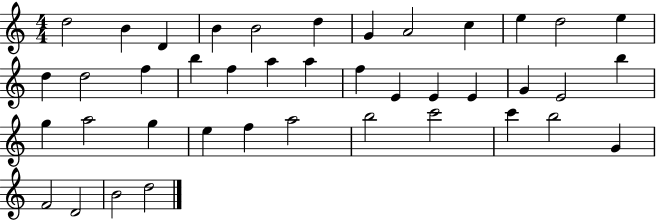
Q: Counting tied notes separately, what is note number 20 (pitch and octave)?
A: F5